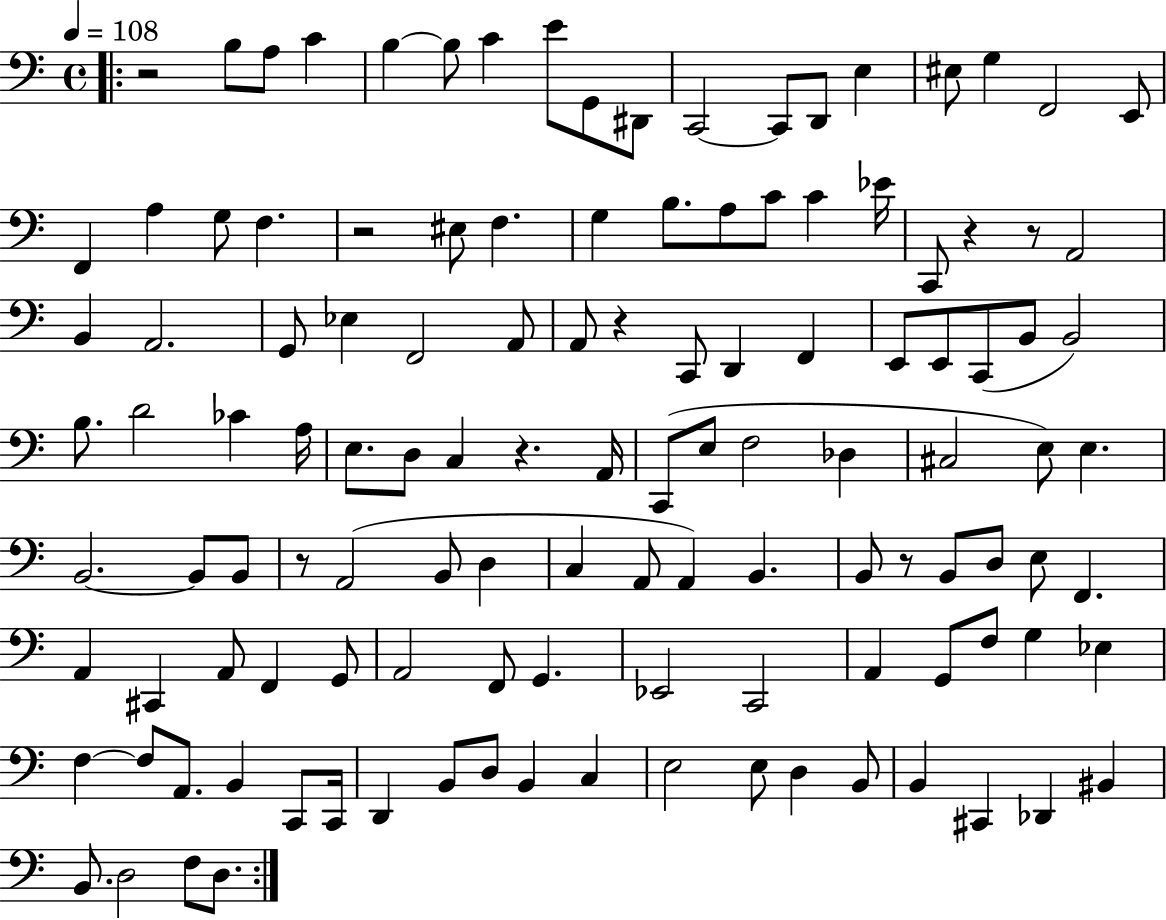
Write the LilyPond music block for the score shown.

{
  \clef bass
  \time 4/4
  \defaultTimeSignature
  \key c \major
  \tempo 4 = 108
  \repeat volta 2 { \bar ".|:" r2 b8 a8 c'4 | b4~ b8 c'4 e'8 g,8 dis,8 | c,2~ c,8 d,8 e4 | eis8 g4 f,2 e,8 | \break f,4 a4 g8 f4. | r2 eis8 f4. | g4 b8. a8 c'8 c'4 ees'16 | c,8 r4 r8 a,2 | \break b,4 a,2. | g,8 ees4 f,2 a,8 | a,8 r4 c,8 d,4 f,4 | e,8 e,8 c,8( b,8 b,2) | \break b8. d'2 ces'4 a16 | e8. d8 c4 r4. a,16 | c,8( e8 f2 des4 | cis2 e8) e4. | \break b,2.~ b,8 b,8 | r8 a,2( b,8 d4 | c4 a,8 a,4) b,4. | b,8 r8 b,8 d8 e8 f,4. | \break a,4 cis,4 a,8 f,4 g,8 | a,2 f,8 g,4. | ees,2 c,2 | a,4 g,8 f8 g4 ees4 | \break f4~ f8 a,8. b,4 c,8 c,16 | d,4 b,8 d8 b,4 c4 | e2 e8 d4 b,8 | b,4 cis,4 des,4 bis,4 | \break b,8. d2 f8 d8. | }
}